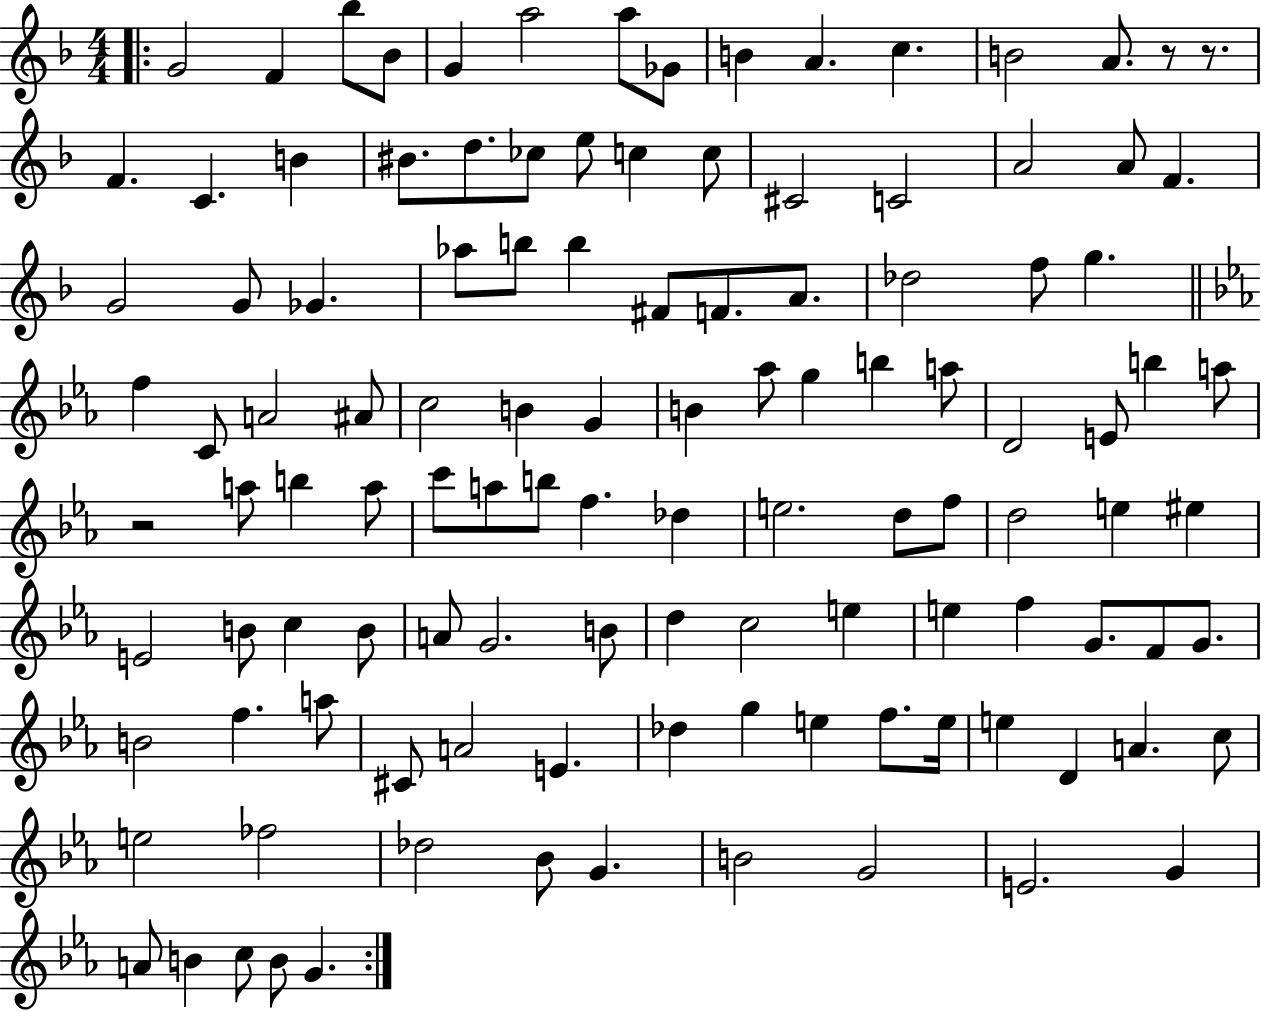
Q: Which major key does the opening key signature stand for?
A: F major